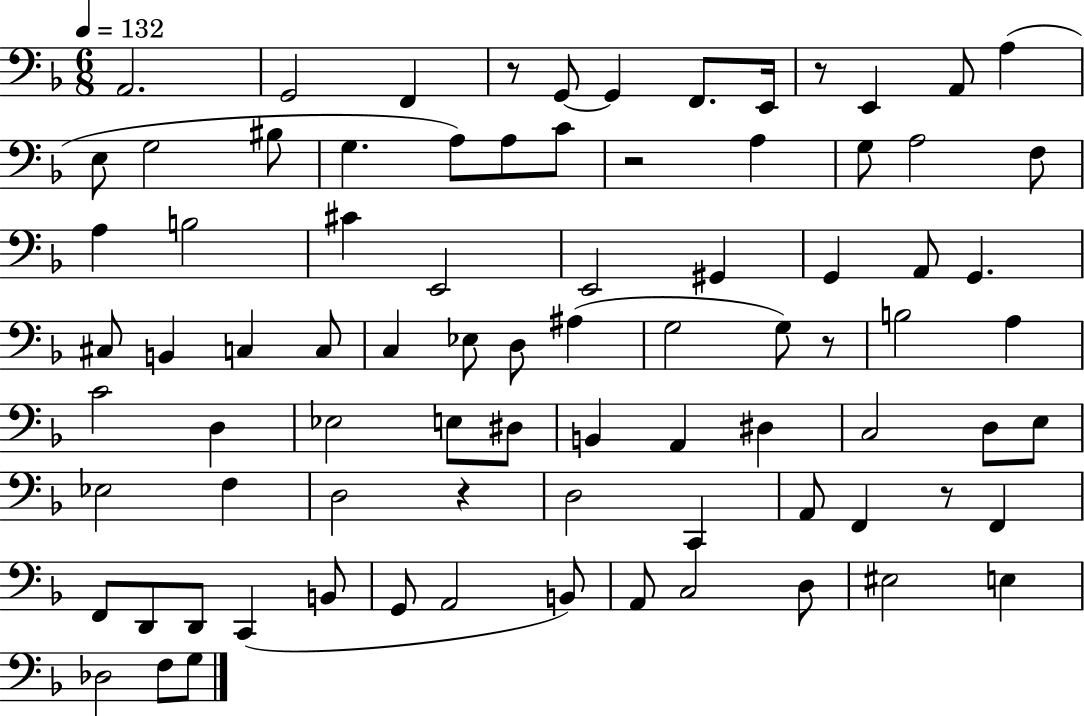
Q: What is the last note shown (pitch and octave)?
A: G3